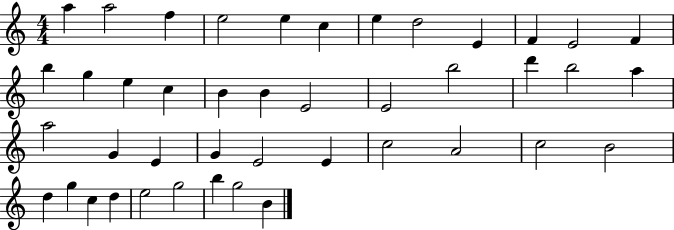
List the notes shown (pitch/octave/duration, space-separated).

A5/q A5/h F5/q E5/h E5/q C5/q E5/q D5/h E4/q F4/q E4/h F4/q B5/q G5/q E5/q C5/q B4/q B4/q E4/h E4/h B5/h D6/q B5/h A5/q A5/h G4/q E4/q G4/q E4/h E4/q C5/h A4/h C5/h B4/h D5/q G5/q C5/q D5/q E5/h G5/h B5/q G5/h B4/q